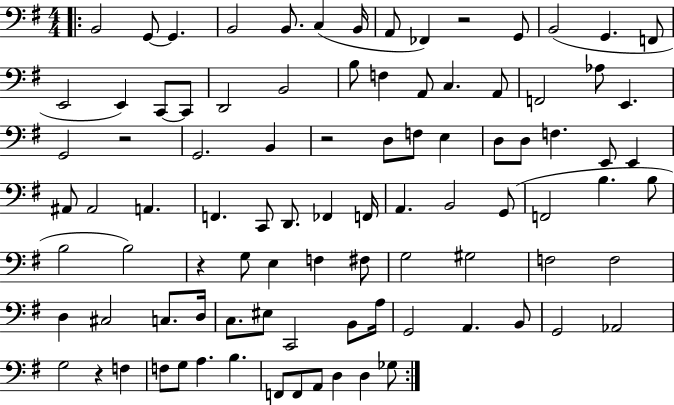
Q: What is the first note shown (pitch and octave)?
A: B2